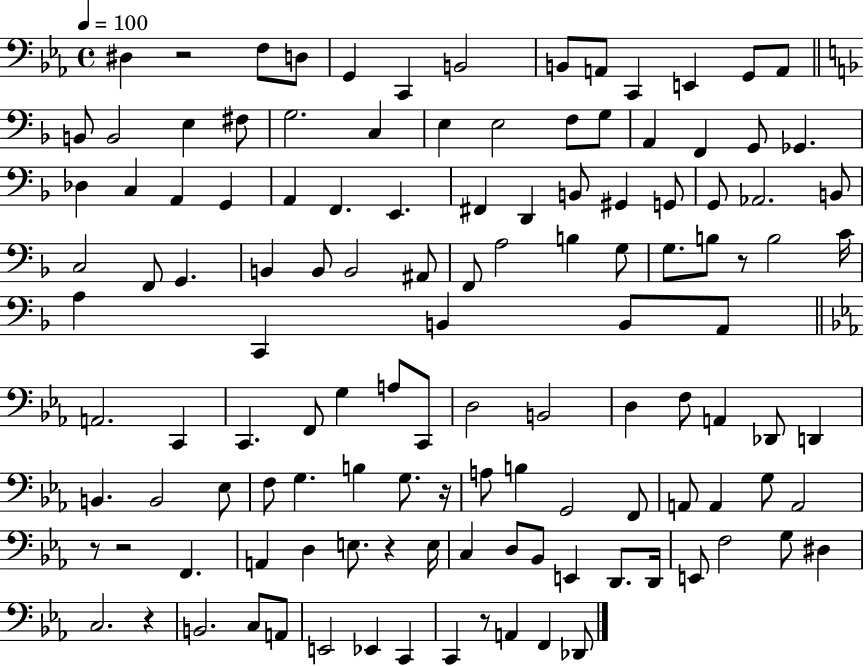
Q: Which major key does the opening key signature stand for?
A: Eb major